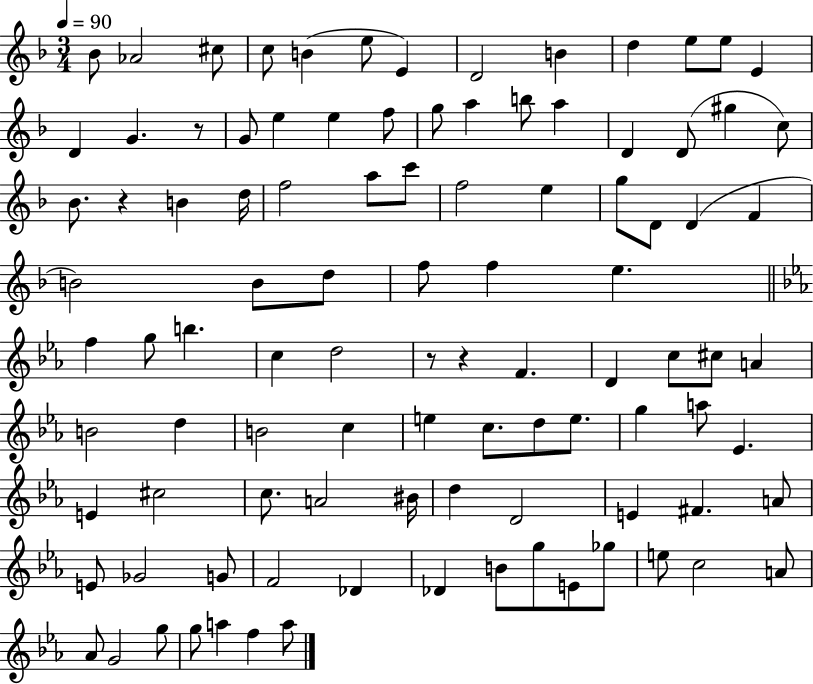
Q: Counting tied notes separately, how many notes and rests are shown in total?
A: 100